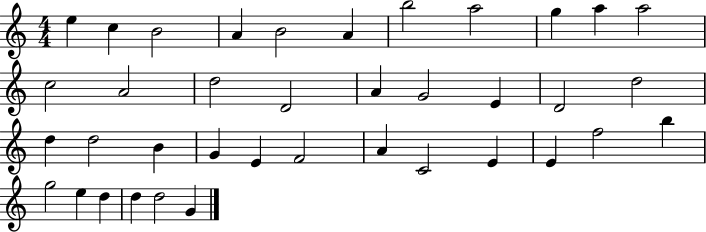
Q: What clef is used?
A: treble